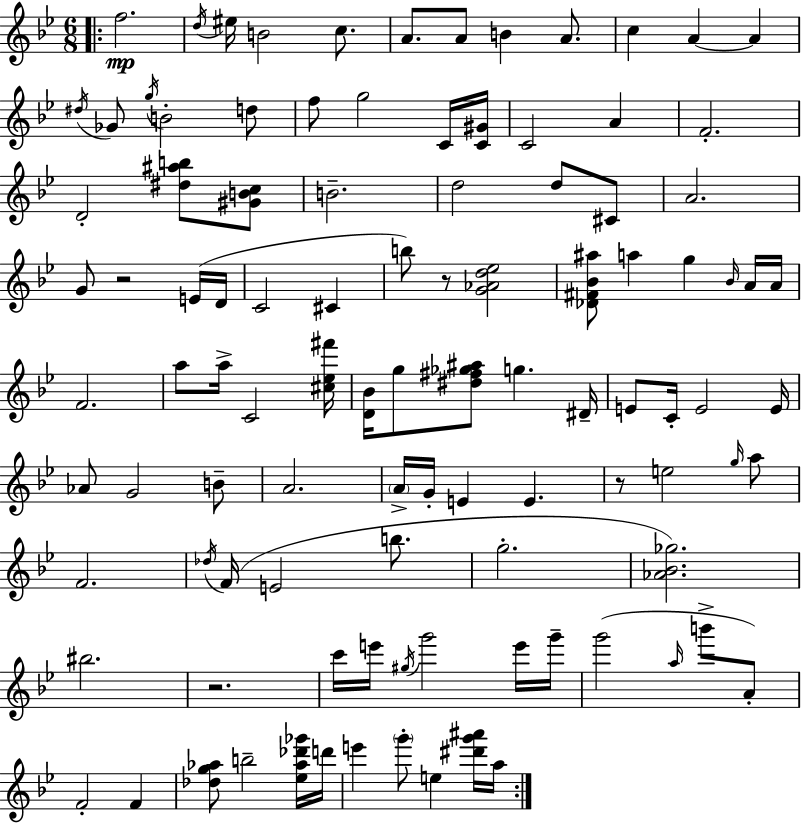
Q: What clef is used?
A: treble